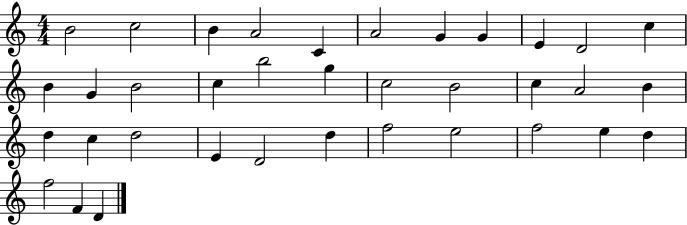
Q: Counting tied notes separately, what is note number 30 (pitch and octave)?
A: E5